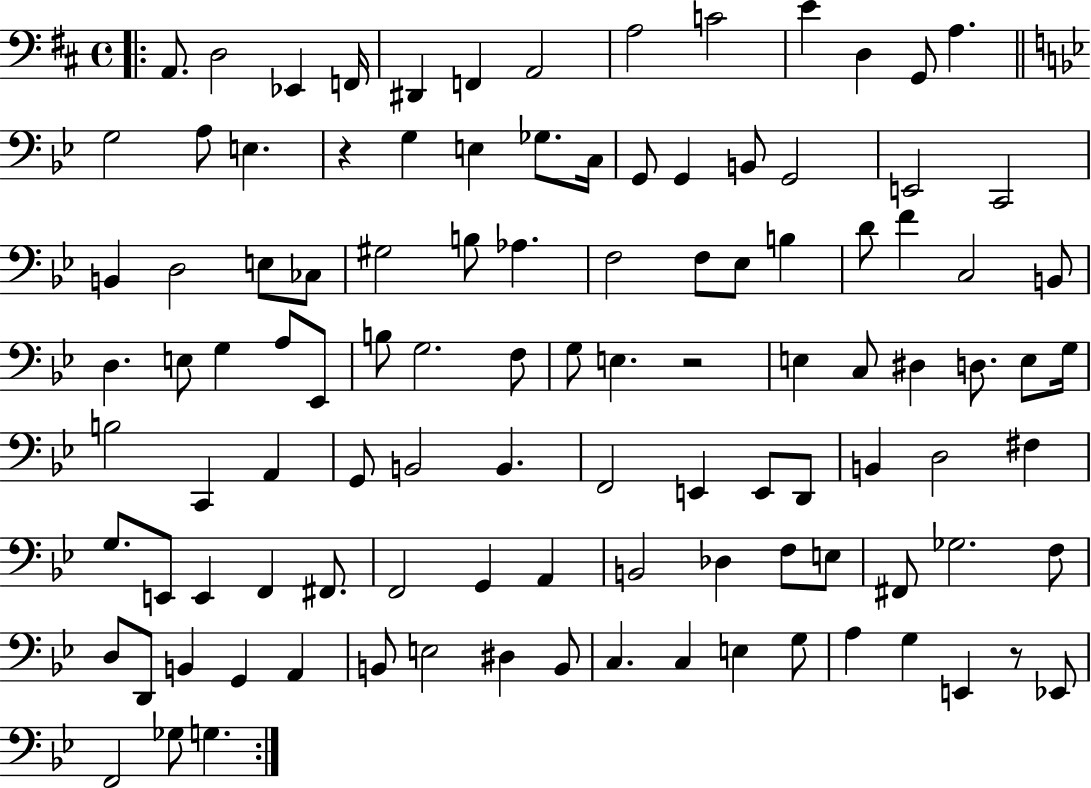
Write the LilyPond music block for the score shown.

{
  \clef bass
  \time 4/4
  \defaultTimeSignature
  \key d \major
  \repeat volta 2 { \bar ".|:" a,8. d2 ees,4 f,16 | dis,4 f,4 a,2 | a2 c'2 | e'4 d4 g,8 a4. | \break \bar "||" \break \key bes \major g2 a8 e4. | r4 g4 e4 ges8. c16 | g,8 g,4 b,8 g,2 | e,2 c,2 | \break b,4 d2 e8 ces8 | gis2 b8 aes4. | f2 f8 ees8 b4 | d'8 f'4 c2 b,8 | \break d4. e8 g4 a8 ees,8 | b8 g2. f8 | g8 e4. r2 | e4 c8 dis4 d8. e8 g16 | \break b2 c,4 a,4 | g,8 b,2 b,4. | f,2 e,4 e,8 d,8 | b,4 d2 fis4 | \break g8. e,8 e,4 f,4 fis,8. | f,2 g,4 a,4 | b,2 des4 f8 e8 | fis,8 ges2. f8 | \break d8 d,8 b,4 g,4 a,4 | b,8 e2 dis4 b,8 | c4. c4 e4 g8 | a4 g4 e,4 r8 ees,8 | \break f,2 ges8 g4. | }
}